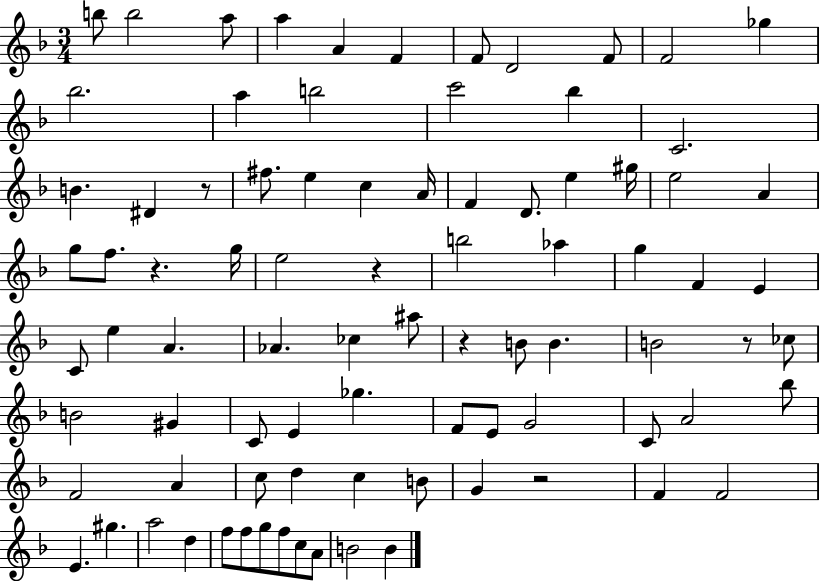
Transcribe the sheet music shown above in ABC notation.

X:1
T:
M:3/4
L:1/8
K:F
=b =b4 a | a2 A2 F2 | F D4 F | F4 _g2 |
b6 | a2 =b4 | c'4 b2 | C6 |
=B3 ^D2 z | ^f3/2 e2 c2 A/2 | F2 D3/2 e2 ^g/2 | e4 A2 |
g f3/2 z3 g/2 | e4 z2 | =b4 _a2 | g2 F2 E2 |
C e2 A3 | _A3 _c2 ^a | z2 =B =B3 | =B4 z _c |
=B4 ^G2 | C E2 _g3 | F E G4 | C A4 b |
F4 A2 | c d2 c2 =B | G2 z4 | F2 F4 |
E3 ^g3 | a4 d2 | f f g f c A | =B4 =B2 |]